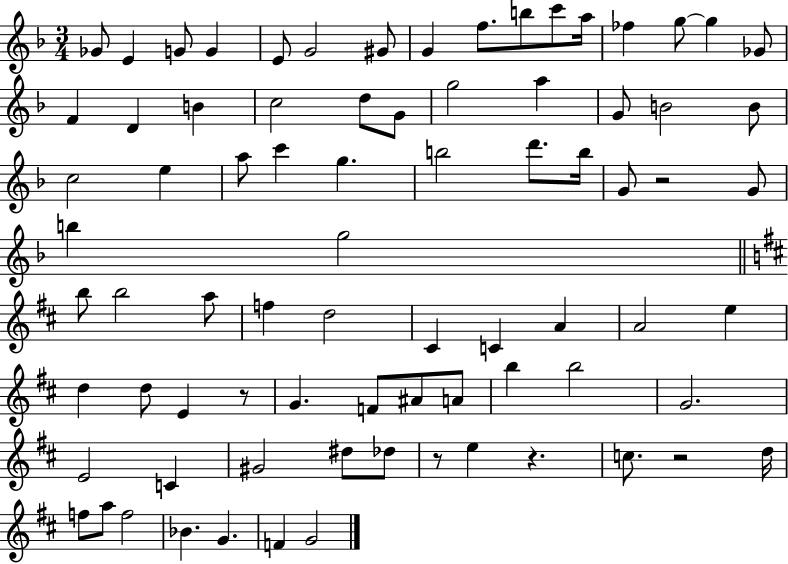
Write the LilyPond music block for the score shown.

{
  \clef treble
  \numericTimeSignature
  \time 3/4
  \key f \major
  ges'8 e'4 g'8 g'4 | e'8 g'2 gis'8 | g'4 f''8. b''8 c'''8 a''16 | fes''4 g''8~ g''4 ges'8 | \break f'4 d'4 b'4 | c''2 d''8 g'8 | g''2 a''4 | g'8 b'2 b'8 | \break c''2 e''4 | a''8 c'''4 g''4. | b''2 d'''8. b''16 | g'8 r2 g'8 | \break b''4 g''2 | \bar "||" \break \key d \major b''8 b''2 a''8 | f''4 d''2 | cis'4 c'4 a'4 | a'2 e''4 | \break d''4 d''8 e'4 r8 | g'4. f'8 ais'8 a'8 | b''4 b''2 | g'2. | \break e'2 c'4 | gis'2 dis''8 des''8 | r8 e''4 r4. | c''8. r2 d''16 | \break f''8 a''8 f''2 | bes'4. g'4. | f'4 g'2 | \bar "|."
}